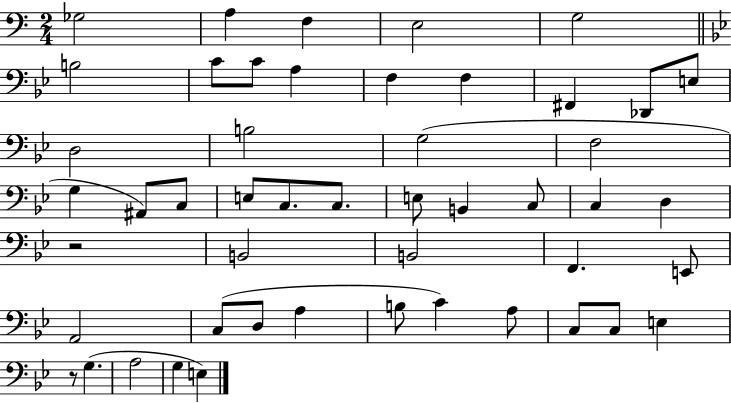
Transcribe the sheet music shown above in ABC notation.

X:1
T:
M:2/4
L:1/8
K:C clef=bass
_G,4 | A,2 F,2 | E,4 | G,4 ||
K:Bb clef=bass
=B,4 | C C A,2 | F,2 F,2 | ^F,,2 _D,, =E, |
D,4 | =B,4 | (G,4 | F,4 |
G,2 ^A,,) C, | =E, C,3/2 C,3/2 | =E, =B,,2 C, | C,2 D,2 |
z4 | =B,,4 | =B,,4 | F,,3 =E,, |
A,,4 | (C, D, A,2 | =B, C2) A, | C, C, =E,2 |
z (G,3 | A,4 | G,2 =E,2) |]